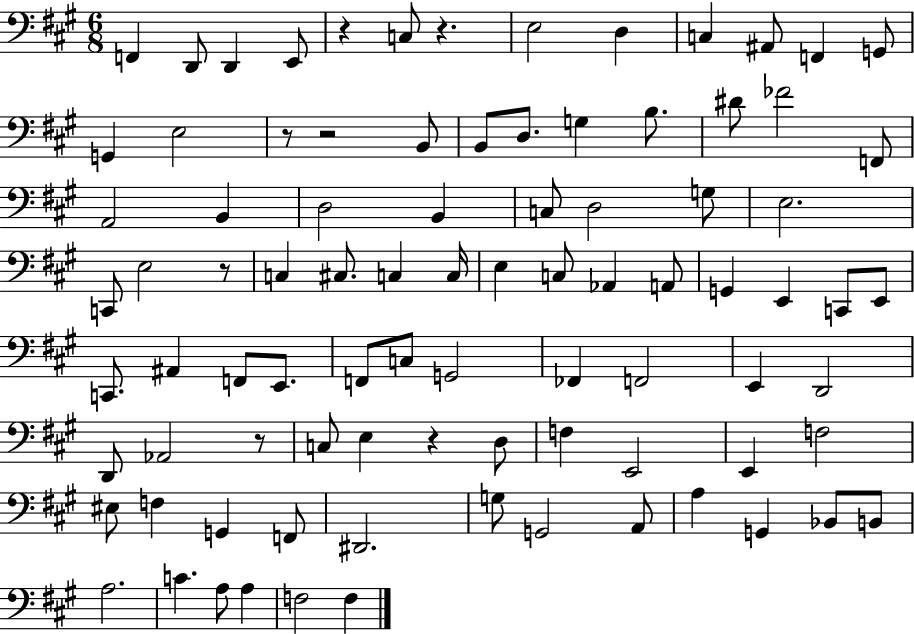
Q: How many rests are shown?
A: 7